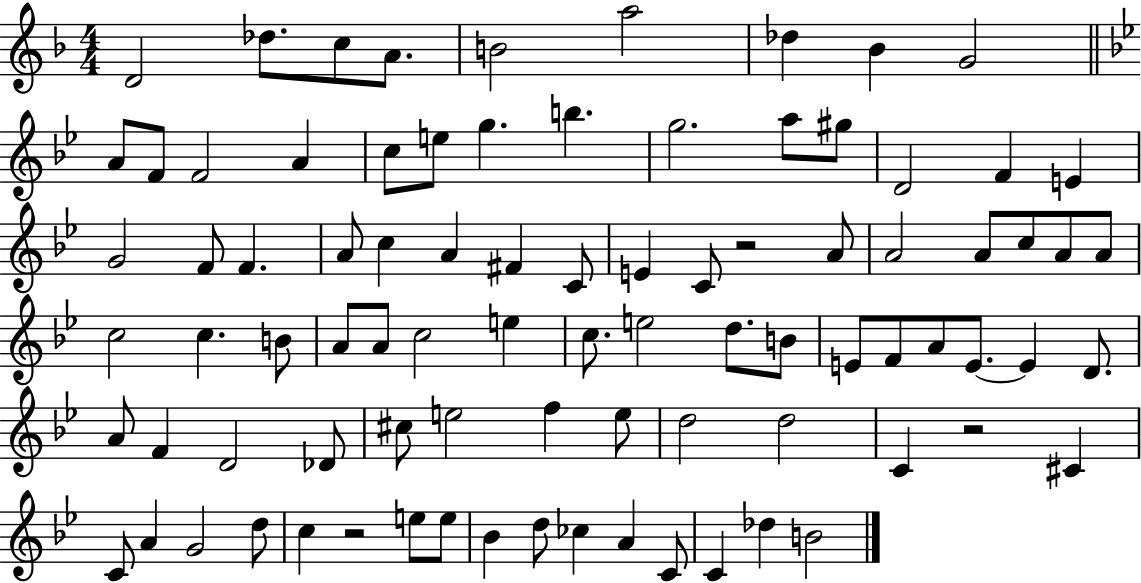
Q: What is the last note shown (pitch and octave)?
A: B4